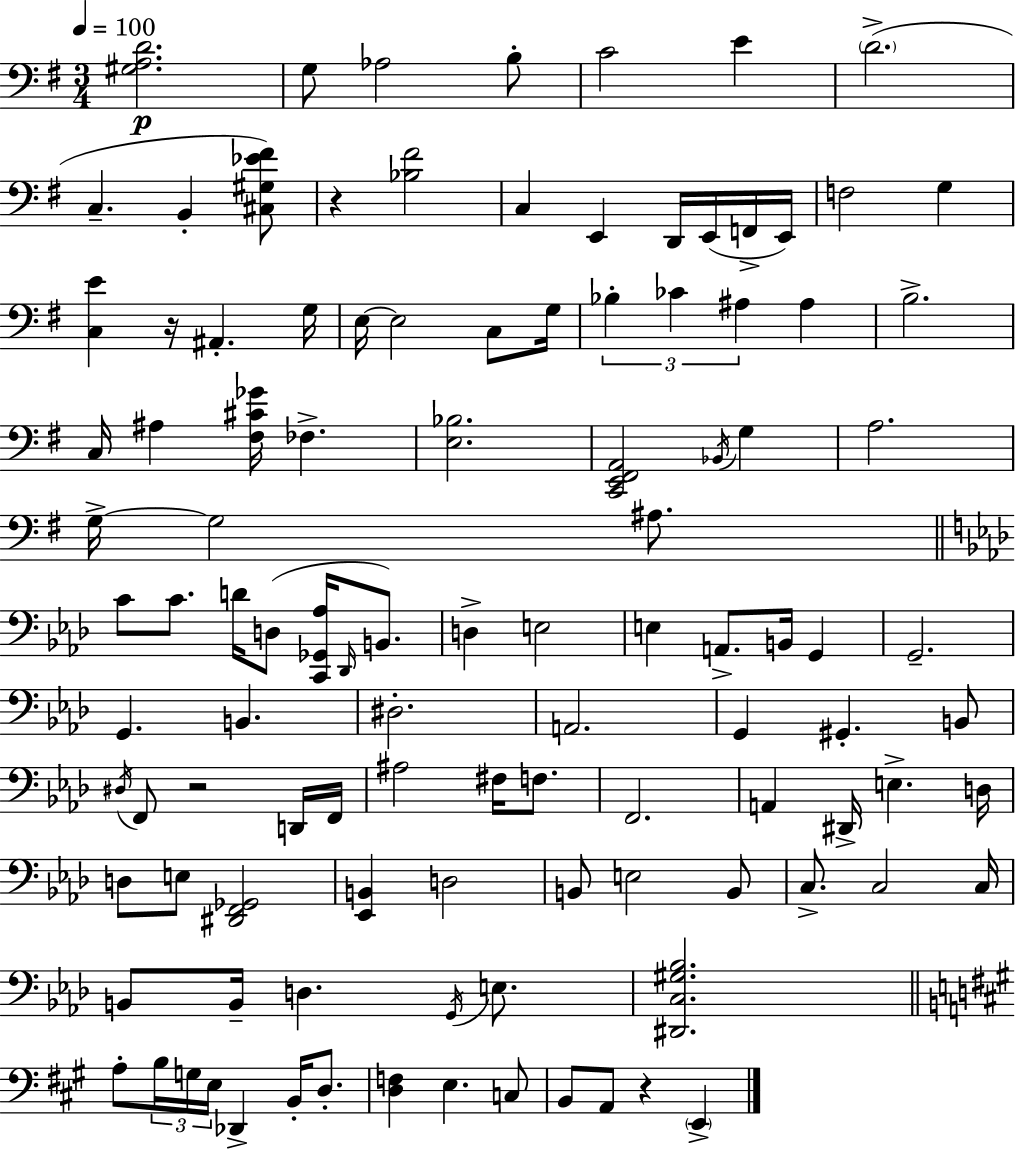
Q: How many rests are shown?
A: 4